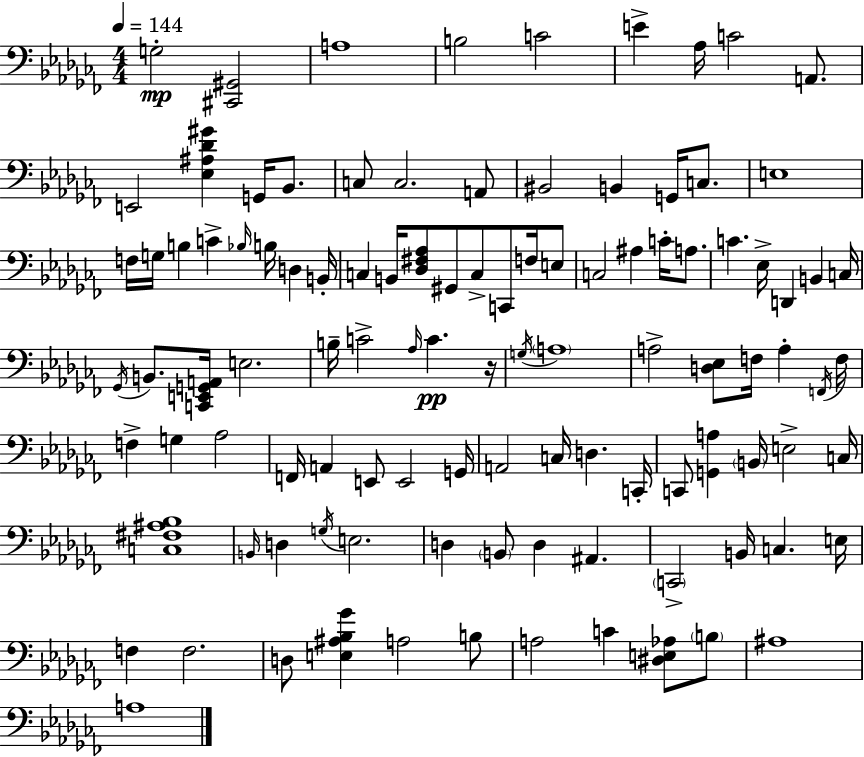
X:1
T:
M:4/4
L:1/8
Q:1/4=144
K:Abm clef=bass
!mp!.=G,4 [^C,,^G,,]4 | =A,8 | =B,4 =C4 | !accent!=E2 A,/2 =C4 =A,,3/2 |
=E,,4 [_E,^A,D^G]2 =G,,/2 B,,3/2 | =C, =C,6 =A,, | ^B,,4 =B,,2 =G,,/2 =C,3/2 | =E,8 |
=F,/2 =G,/2 =B,2 !accent!=C2 {_B,/2} =B,/2 =D,2 .=B,,/2 | =C,2 =B,,/2 [D,^F,A,] ^G,, !accent!=C, =C,, =F,/2 =E, | =C,4 ^A,2 .=C/2 =A,3/2 | =C3 !accent!E,/2 =D,,2 =B,,2 =C,/2 |
{/G,,/2} =B,,3/2 [=C,,=E,,=G,,=A,,]/2 =E,6 | !tenuto!=B,/2 !accent!=C4 {A,/2} !pp!=C3 z/2 | {/=G,/2} =A,8 | !accent!=A,4 [=D,E,] =F,/2 .=A,2 {/=F,,/2} =F,/2 |
!accent!=F,2 =G,2 A,4 | =F,,/2 =A,,2 =E,, =E,,4 =G,,/2 | =A,,4 =C,/2 =D,3 .=C,,/2 | =C,, [=G,,=A,]2 =B,,/2 !accent!=E,4 =C,/2 |
[=C,^F,^A,B,]8 | {=B,,/2} =D,2 {/=G,/2} =E,6 | =D,2 =B,, =D,2 ^A,,3 | !accent!=C,,4 =B,,/2 =C,3 =E,/2 |
=F,2 =F,6 | =D, [=E,^A,B,G]2 =A,4 =B, | =A,4 =C2 [^D,=E,_A,] =B, | ^A,8 |
=A,8 |]